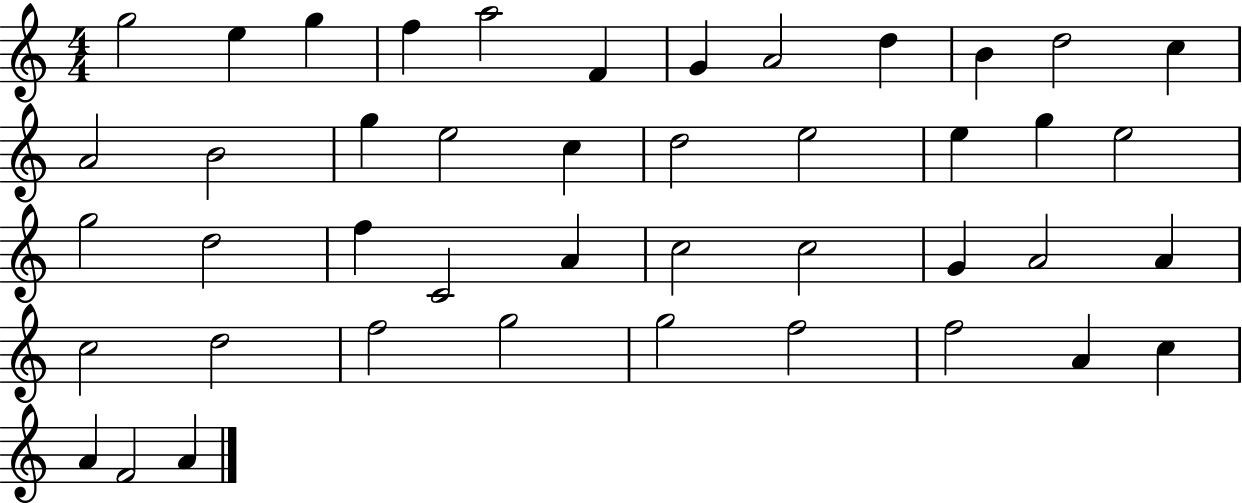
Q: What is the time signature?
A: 4/4